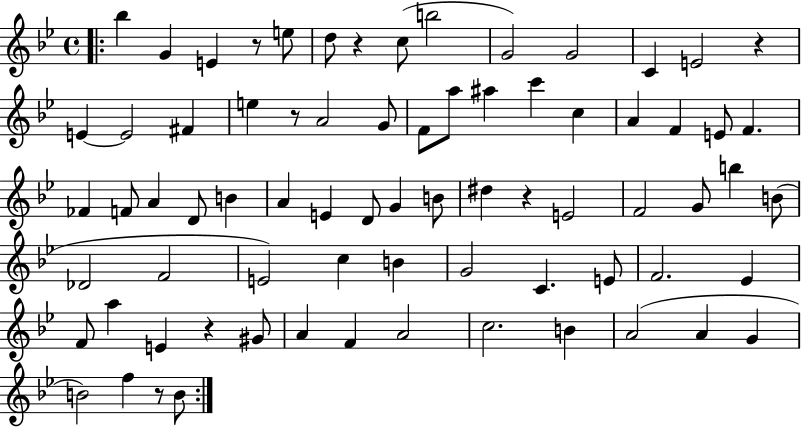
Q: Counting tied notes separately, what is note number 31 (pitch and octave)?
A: B4